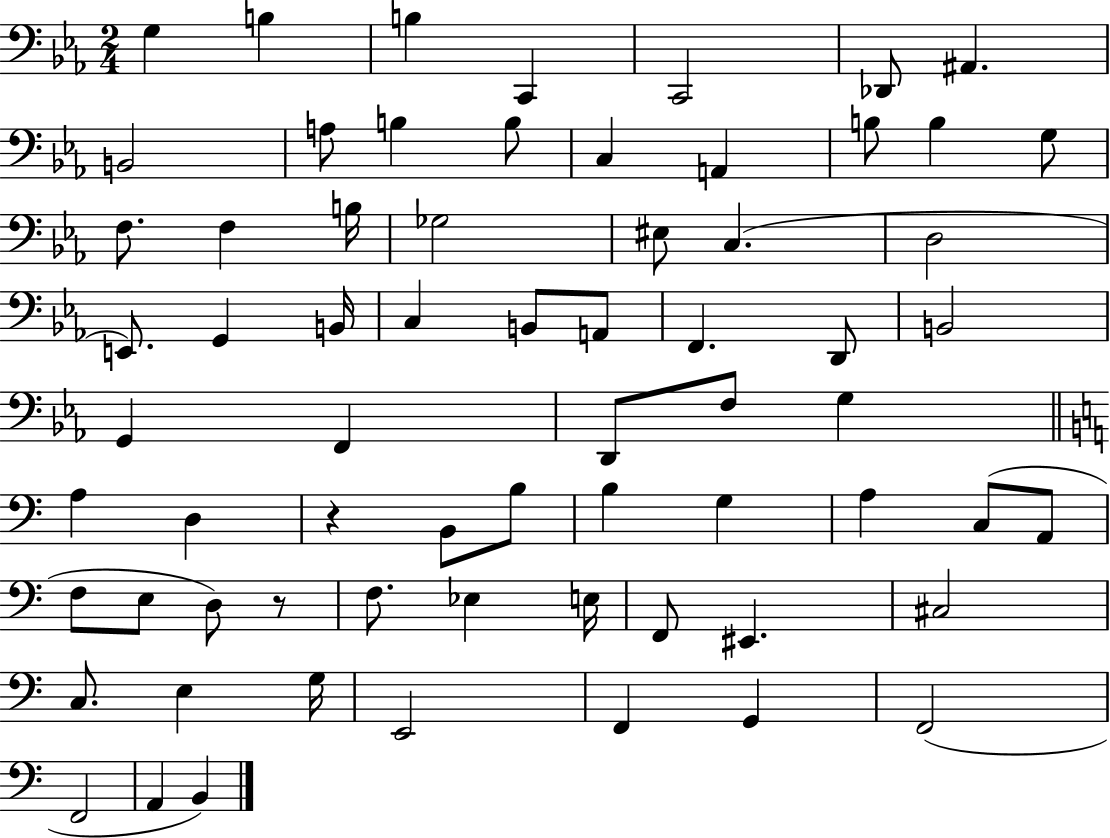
G3/q B3/q B3/q C2/q C2/h Db2/e A#2/q. B2/h A3/e B3/q B3/e C3/q A2/q B3/e B3/q G3/e F3/e. F3/q B3/s Gb3/h E#3/e C3/q. D3/h E2/e. G2/q B2/s C3/q B2/e A2/e F2/q. D2/e B2/h G2/q F2/q D2/e F3/e G3/q A3/q D3/q R/q B2/e B3/e B3/q G3/q A3/q C3/e A2/e F3/e E3/e D3/e R/e F3/e. Eb3/q E3/s F2/e E#2/q. C#3/h C3/e. E3/q G3/s E2/h F2/q G2/q F2/h F2/h A2/q B2/q